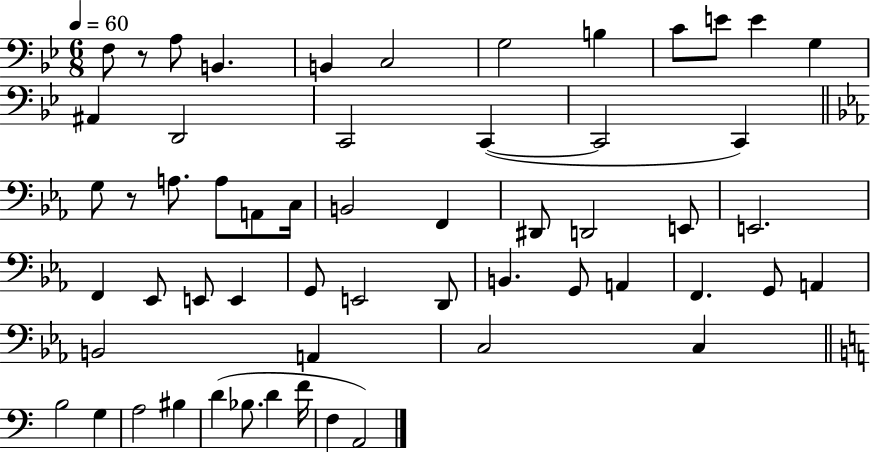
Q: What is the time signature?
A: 6/8